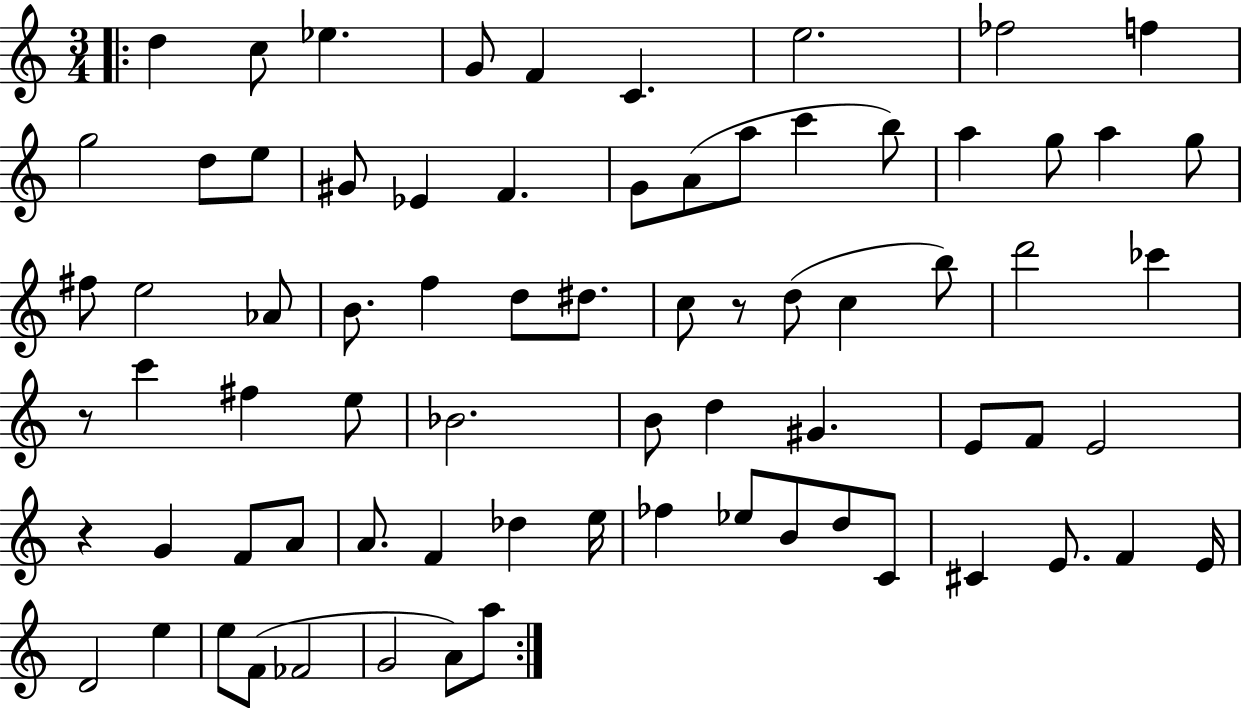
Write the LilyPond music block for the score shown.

{
  \clef treble
  \numericTimeSignature
  \time 3/4
  \key c \major
  \repeat volta 2 { \bar ".|:" d''4 c''8 ees''4. | g'8 f'4 c'4. | e''2. | fes''2 f''4 | \break g''2 d''8 e''8 | gis'8 ees'4 f'4. | g'8 a'8( a''8 c'''4 b''8) | a''4 g''8 a''4 g''8 | \break fis''8 e''2 aes'8 | b'8. f''4 d''8 dis''8. | c''8 r8 d''8( c''4 b''8) | d'''2 ces'''4 | \break r8 c'''4 fis''4 e''8 | bes'2. | b'8 d''4 gis'4. | e'8 f'8 e'2 | \break r4 g'4 f'8 a'8 | a'8. f'4 des''4 e''16 | fes''4 ees''8 b'8 d''8 c'8 | cis'4 e'8. f'4 e'16 | \break d'2 e''4 | e''8 f'8( fes'2 | g'2 a'8) a''8 | }
}